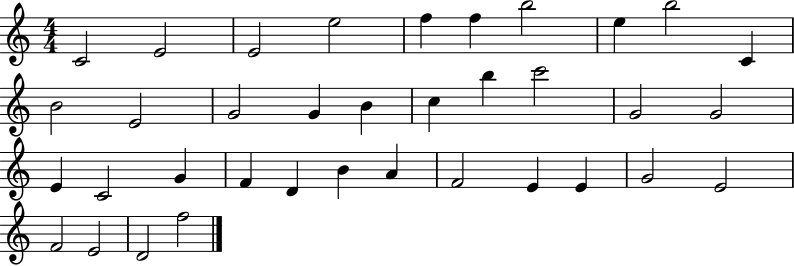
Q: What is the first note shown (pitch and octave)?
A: C4